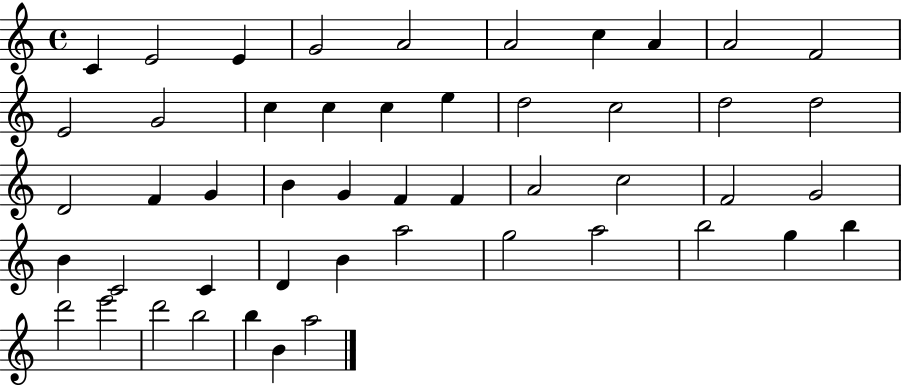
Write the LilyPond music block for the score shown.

{
  \clef treble
  \time 4/4
  \defaultTimeSignature
  \key c \major
  c'4 e'2 e'4 | g'2 a'2 | a'2 c''4 a'4 | a'2 f'2 | \break e'2 g'2 | c''4 c''4 c''4 e''4 | d''2 c''2 | d''2 d''2 | \break d'2 f'4 g'4 | b'4 g'4 f'4 f'4 | a'2 c''2 | f'2 g'2 | \break b'4 c'2 c'4 | d'4 b'4 a''2 | g''2 a''2 | b''2 g''4 b''4 | \break d'''2 e'''2 | d'''2 b''2 | b''4 b'4 a''2 | \bar "|."
}